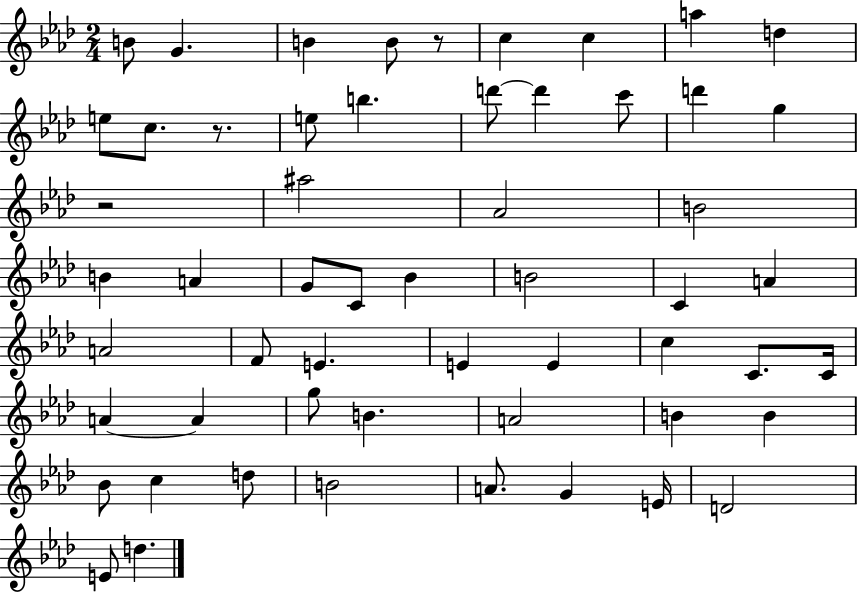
X:1
T:
M:2/4
L:1/8
K:Ab
=B G3 | =B2 =B z | c2 c2 | =a2 =d2 |
=e c3/2 z3/2 | =e =b3 | =d'- =d'2 c' | =d'2 g2 |
z4 | ^a4 | A4 | =B4 |
=B2 =A2 | G C B2 | =B4 | C2 =A2 |
=A4 | F =E3 | =E2 =E2 | c2 C3/2 C/2 |
=A2- =A2 | g =B3 | =A4 | =B2 =B2 |
B c2 =d | =B4 | =A3/2 G2 =E/2 | =D4 |
=E =d3 |]